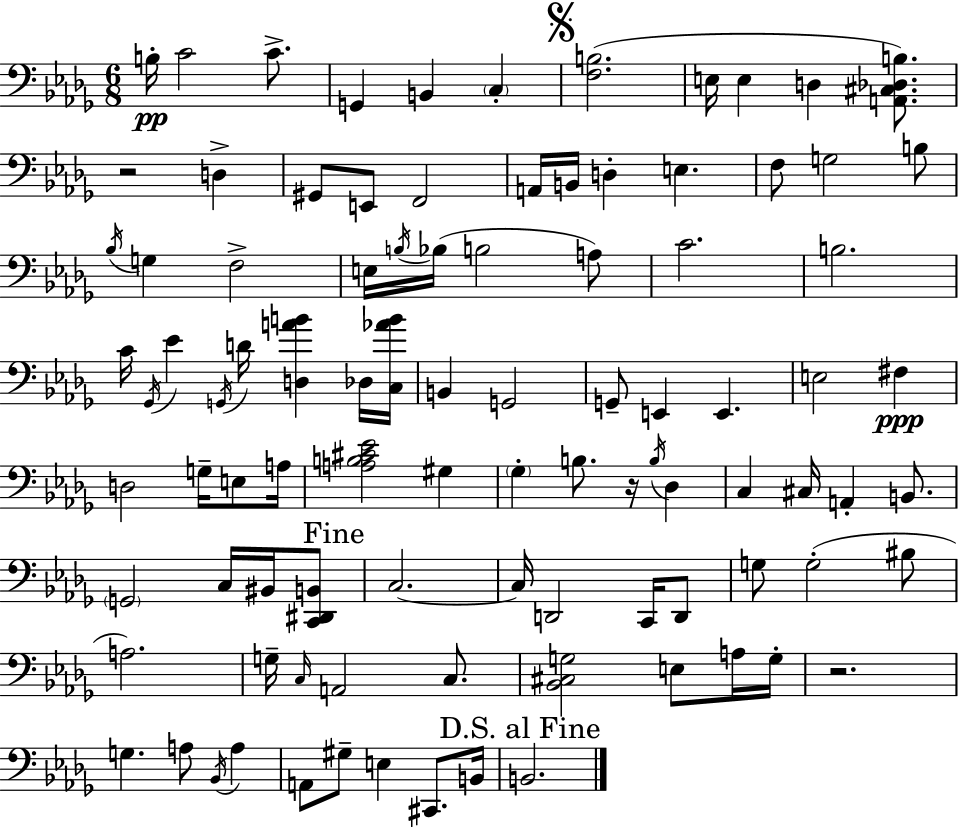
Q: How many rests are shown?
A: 3